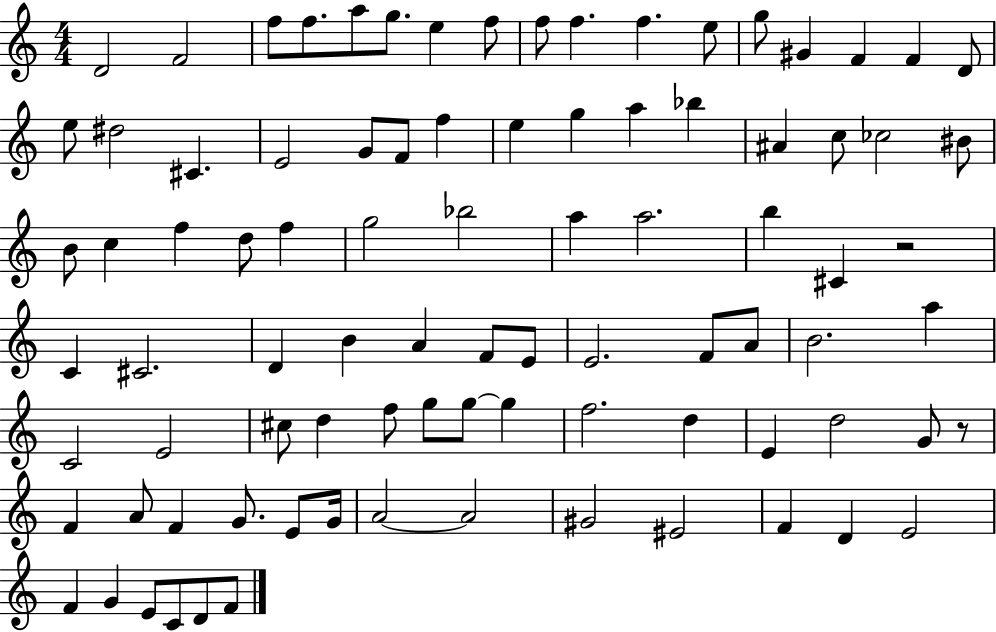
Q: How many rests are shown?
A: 2